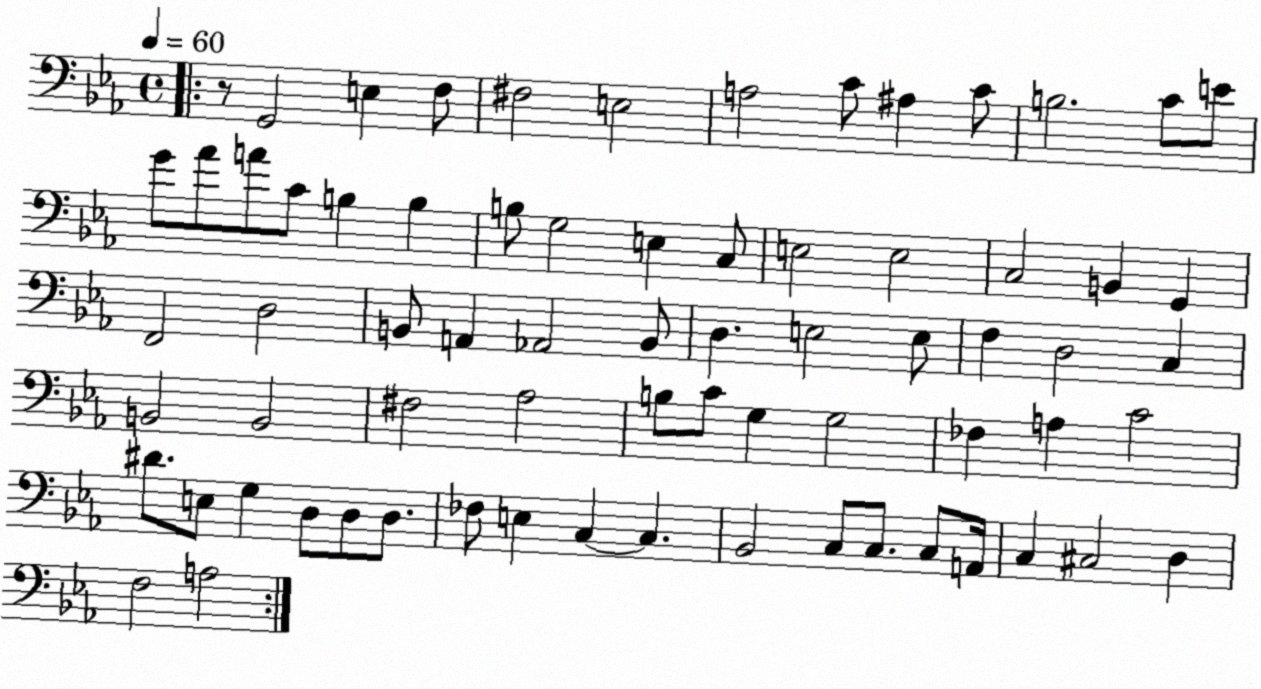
X:1
T:
M:C
L:1/8
Q:1/4=60
K:Eb clef=bass
|: z G,,4 =E,2 F, | ^F,4 =E,4 | =A,4 C ^A,2 C | =B,6 C =E |
G A =A C =B,2 =B,2 | =B, G,4 =E,2 C, | =E,4 =E,4 | C,4 =B,,2 G,,2 |
F,,4 D,4 | =B,, =A,,2 _A,,4 =B,, | D,3 =E,4 =E, | F,2 D,4 C,2 |
=B,,4 =B,,4 | ^F,4 A,4 | =B, C G,2 G,4 | _F,2 =A,2 C4 |
^D3/2 =E, G,2 =D, =D, =D,3/2 | _F, =E,2 C,2- C,3 | B,,4 C, C,3/2 C, =A,,/2 | C,2 ^C,4 D,2 |
F,4 =A,4 :|